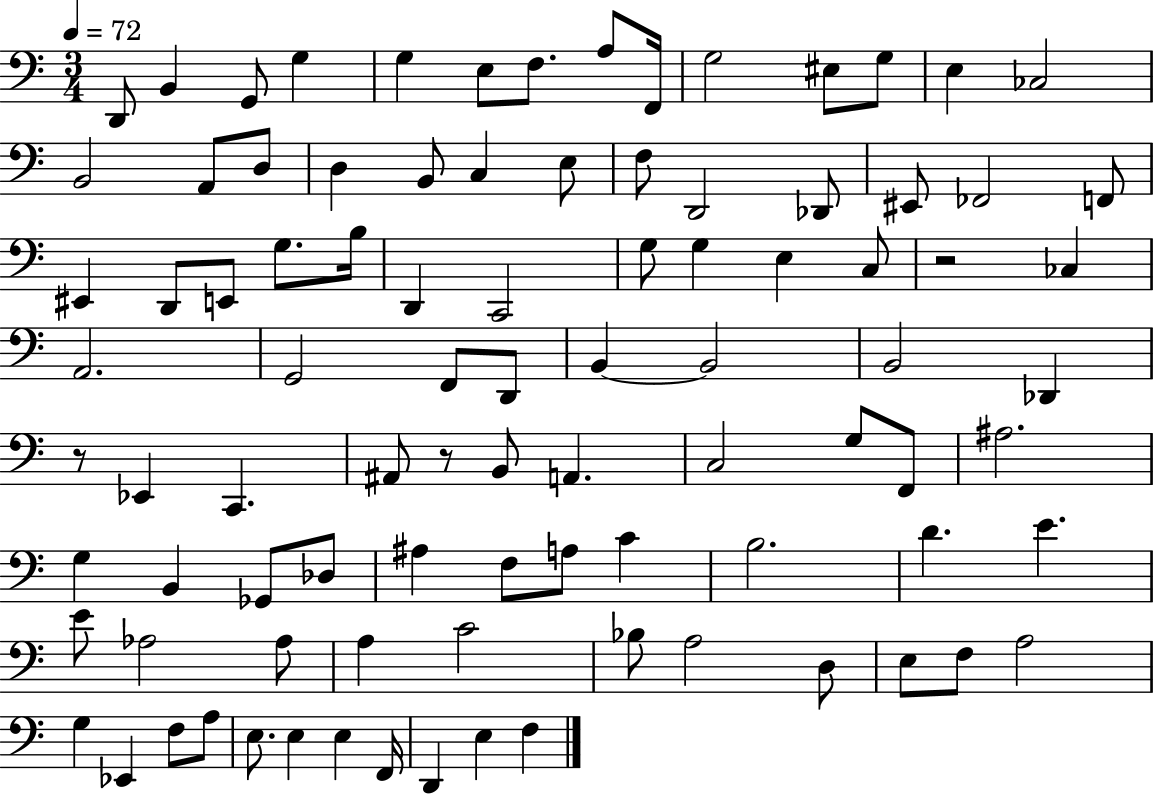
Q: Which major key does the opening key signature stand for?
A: C major